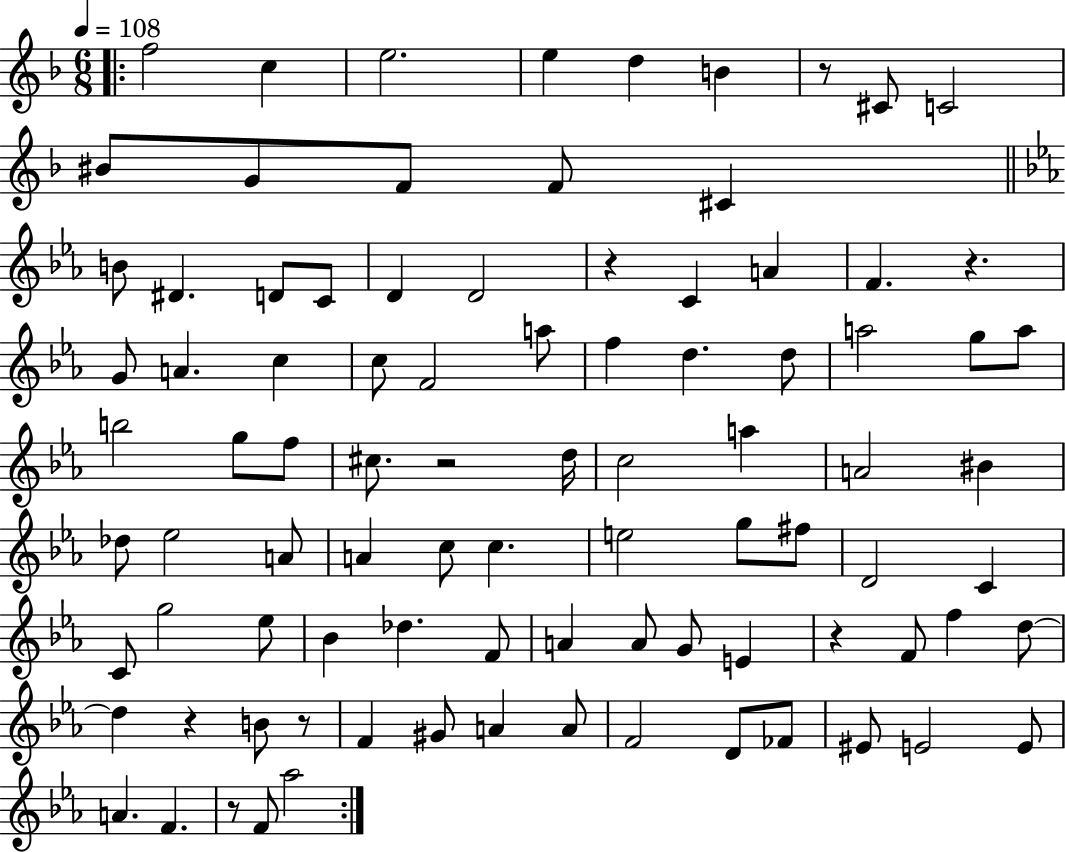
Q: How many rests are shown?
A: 8